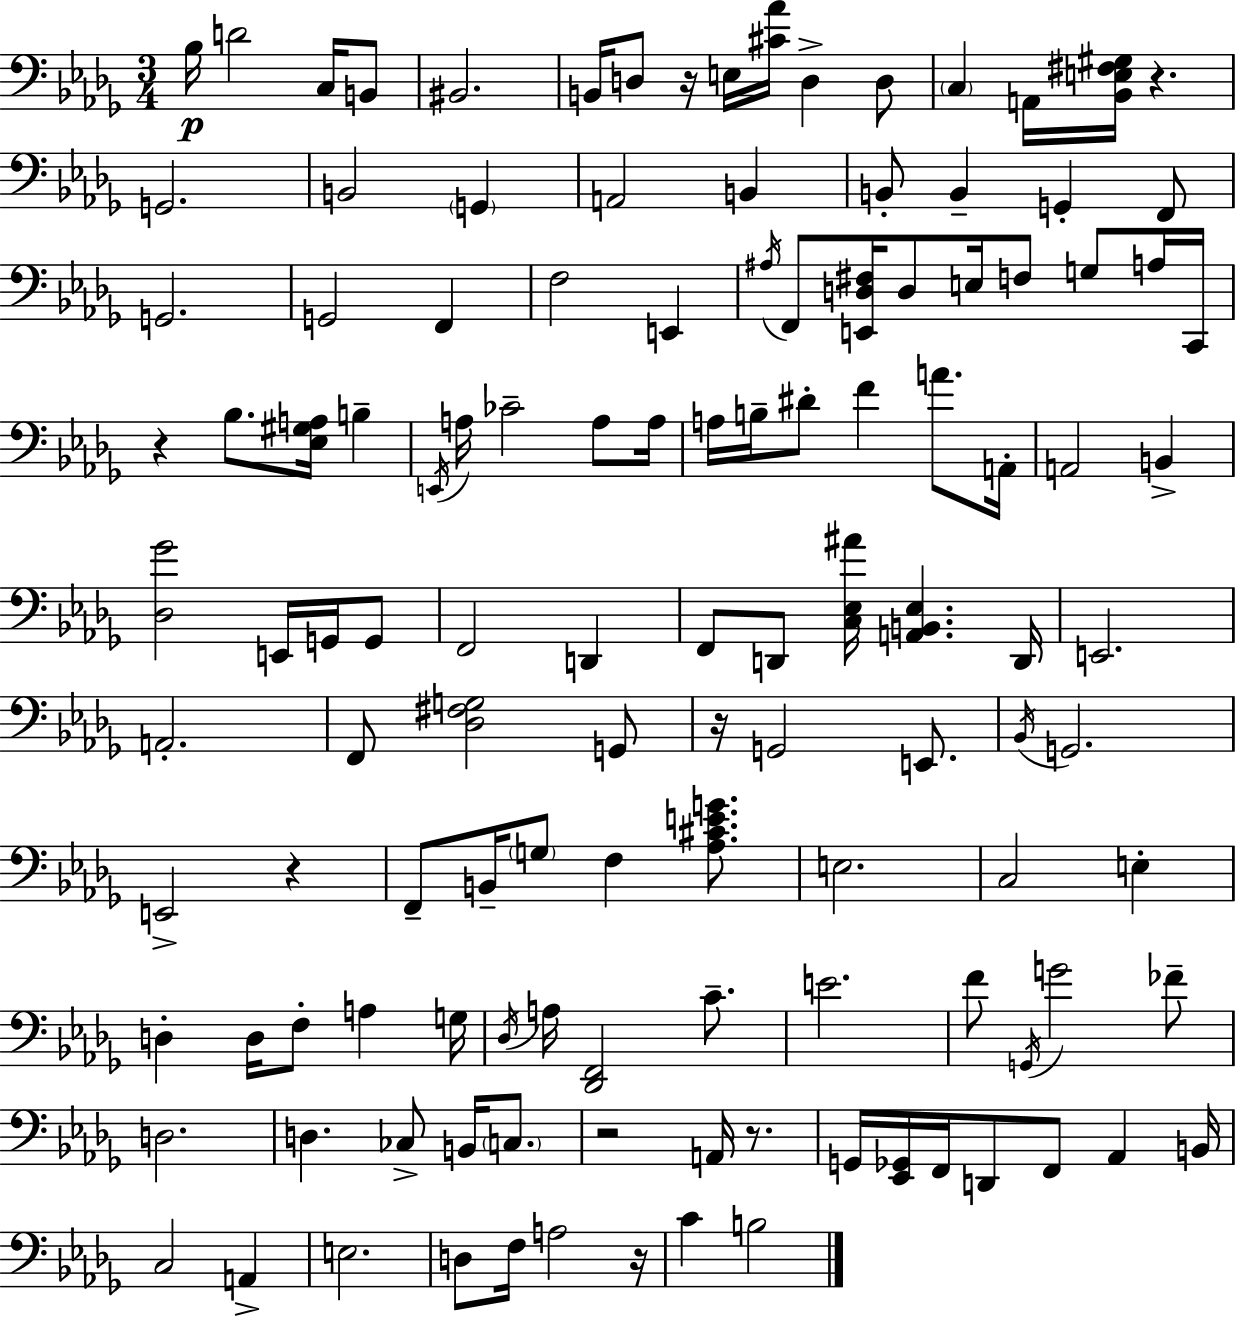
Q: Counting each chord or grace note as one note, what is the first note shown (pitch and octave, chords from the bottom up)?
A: Bb3